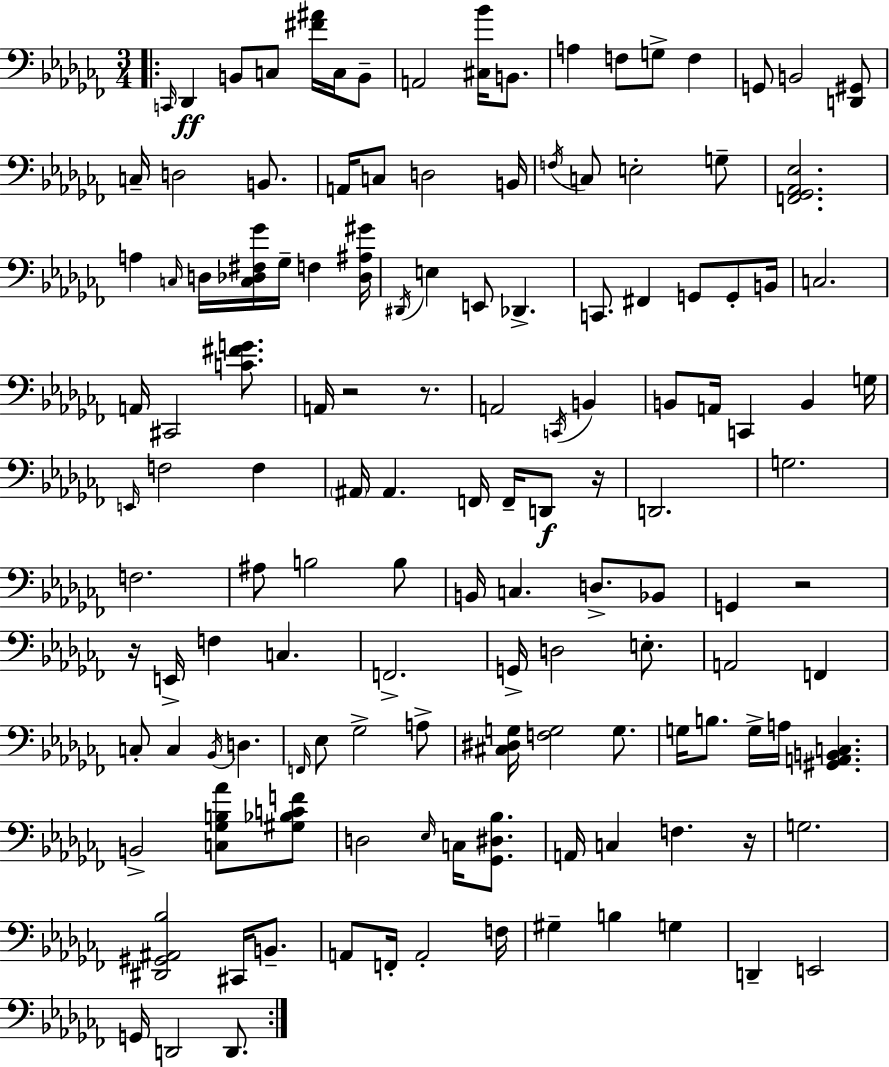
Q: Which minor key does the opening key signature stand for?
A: Ab minor